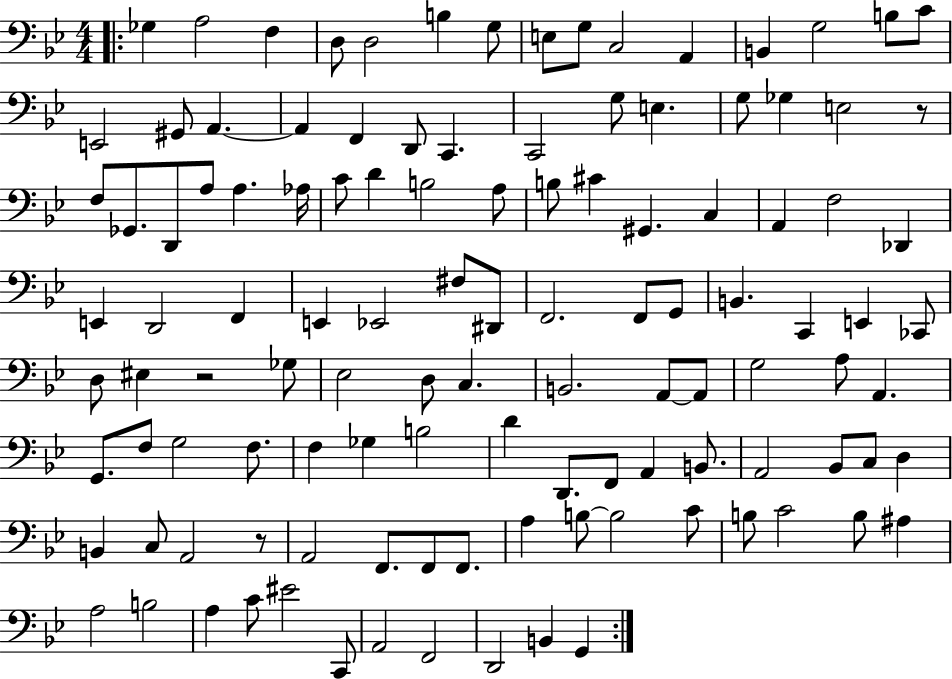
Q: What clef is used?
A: bass